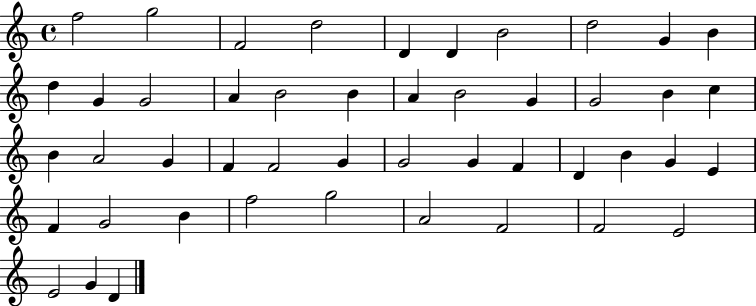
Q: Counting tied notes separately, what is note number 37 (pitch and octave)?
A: G4